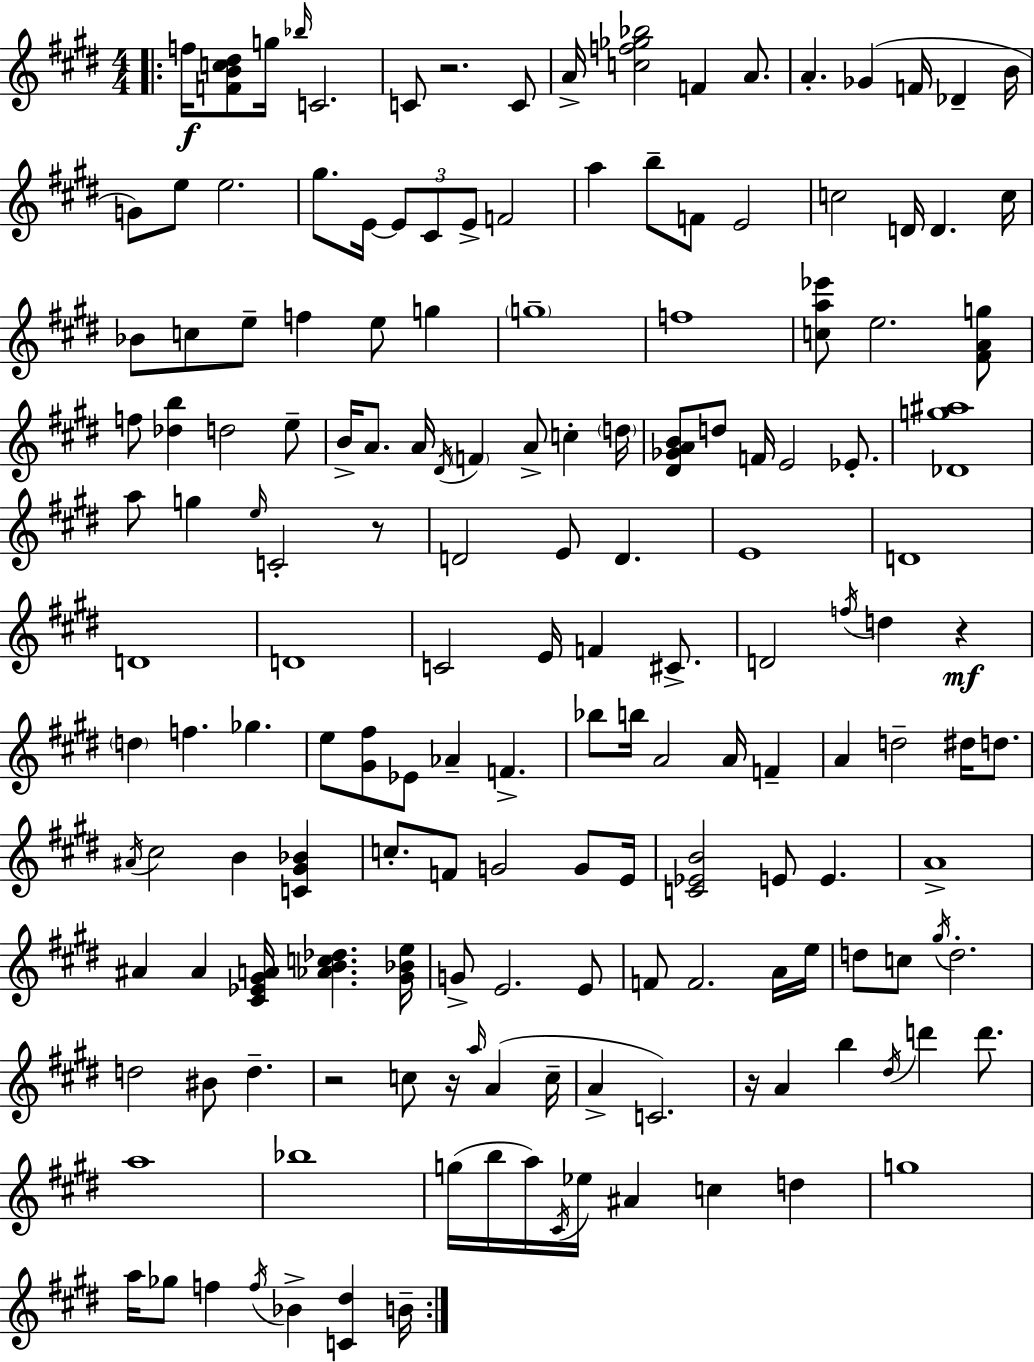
{
  \clef treble
  \numericTimeSignature
  \time 4/4
  \key e \major
  \repeat volta 2 { \bar ".|:" f''16\f <f' b' c'' dis''>8 g''16 \grace { bes''16 } c'2. | c'8 r2. c'8 | a'16-> <c'' f'' ges'' bes''>2 f'4 a'8. | a'4.-. ges'4( f'16 des'4-- b'16 | \break g'8) e''8 e''2. | gis''8. e'16~ \tuplet 3/2 { e'8 cis'8 e'8-> } f'2 | a''4 b''8-- f'8 e'2 | c''2 d'16 d'4. c''16 | \break bes'8 c''8 e''8-- f''4 e''8 g''4 | \parenthesize g''1-- | f''1 | <c'' a'' ees'''>8 e''2. <fis' a' g''>8 | \break f''8 <des'' b''>4 d''2 e''8-- | b'16-> a'8. a'16 \acciaccatura { dis'16 } \parenthesize f'4 a'8-> c''4-. \parenthesize d''16 | <dis' ges' a' b'>8 d''8 f'16 e'2 ees'8.-. | <des' g'' ais''>1 | \break a''8 g''4 \grace { e''16 } c'2-. r8 | d'2 e'8 d'4. | e'1 | d'1 | \break d'1 | d'1 | c'2 e'16 f'4 cis'8.-> | d'2 \acciaccatura { f''16 } d''4 r4\mf | \break \parenthesize d''4 f''4. ges''4. | e''8 <gis' fis''>8 ees'8 aes'4-- f'4.-> | bes''8 b''16 a'2 a'16 f'4-- | a'4 d''2-- dis''16 d''8. | \break \acciaccatura { ais'16 } cis''2 b'4 <c' gis' bes'>4 | c''8.-. f'8 g'2 g'8 e'16 | <c' ees' b'>2 e'8 e'4. | a'1-> | \break ais'4 ais'4 <cis' ees' gis' a'>16 <aes' b' c'' des''>4. <gis' bes' e''>16 | g'8-> e'2. e'8 | f'8 f'2. a'16 e''16 | d''8 c''8 \acciaccatura { gis''16 } d''2.-. | \break d''2 bis'8 d''4.-- | r2 c''8 r16 \grace { a''16 }( a'4 c''16-- | a'4-> c'2.) | r16 a'4 b''4 \acciaccatura { dis''16 } d'''4 d'''8. | \break a''1 | bes''1 | g''16( b''16 a''16) \acciaccatura { cis'16 } ees''16 ais'4 c''4 d''4 | g''1 | \break a''16 ges''8 f''4 \acciaccatura { f''16 } bes'4-> <c' dis''>4 b'16-- | }
}